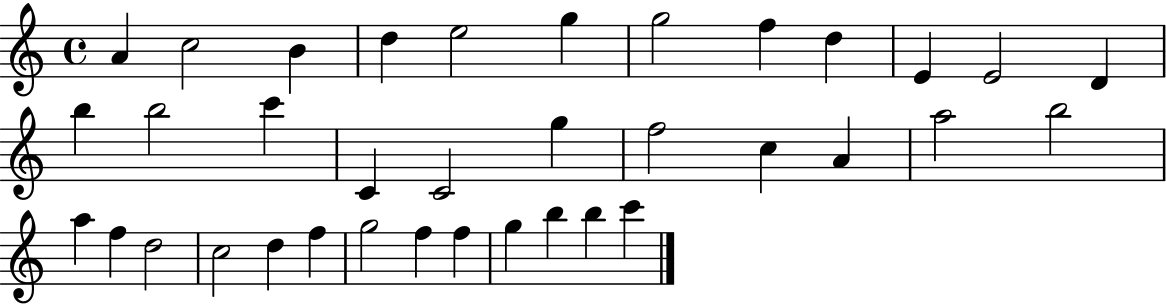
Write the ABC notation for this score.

X:1
T:
M:C
L:1/8
K:C
A2 c4 B2 | d2 e4 g2 | g4 f2 d2 | E2 E4 D2 |
b2 b4 c'2 | C2 C4 g2 | f4 c2 A2 | a4 b4 |
a2 f2 d4 | c4 d2 f2 | g4 f2 f2 | g2 b2 b2 c'2 |]